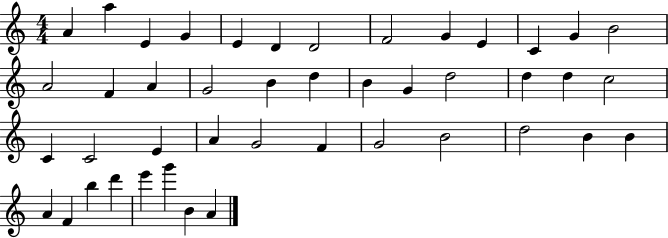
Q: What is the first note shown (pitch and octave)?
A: A4